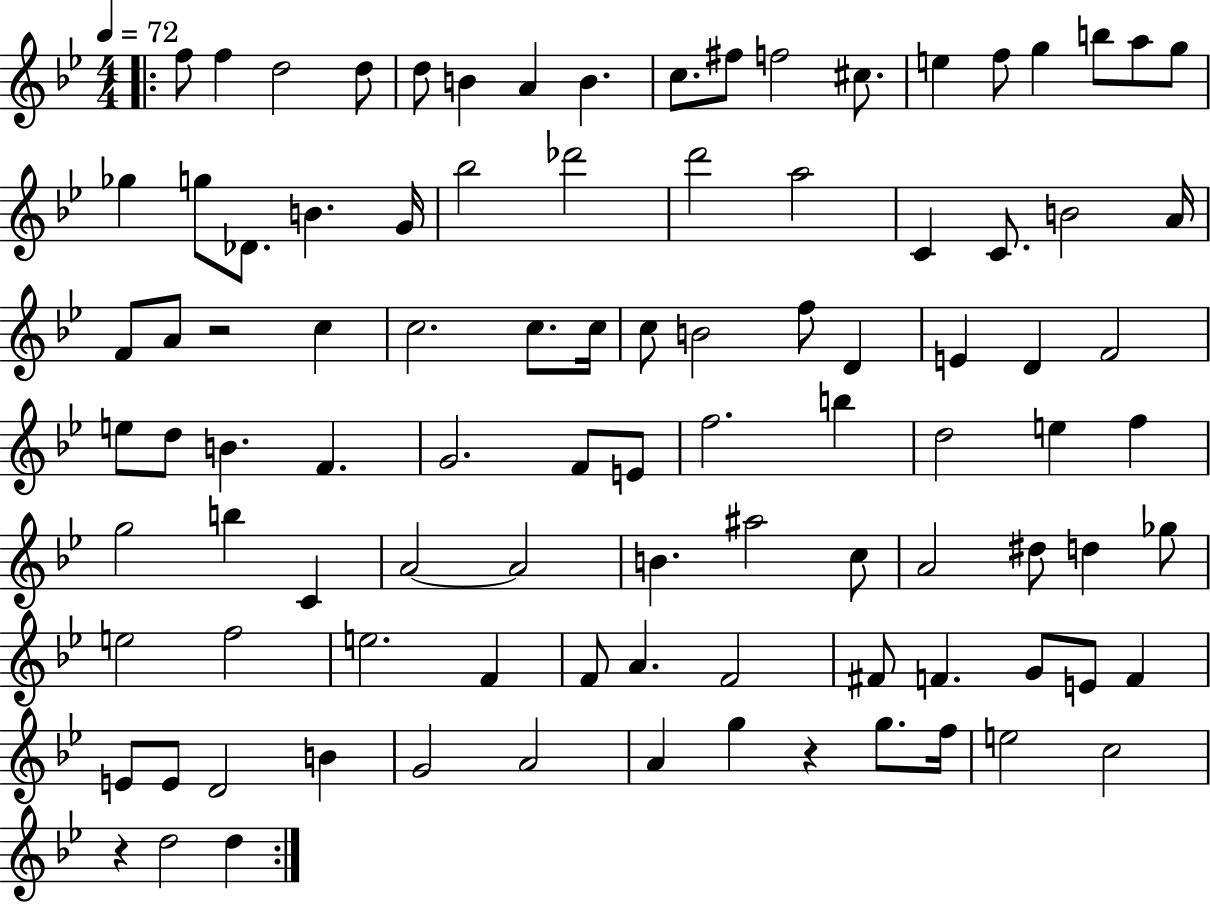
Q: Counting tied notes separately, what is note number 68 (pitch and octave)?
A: Gb5